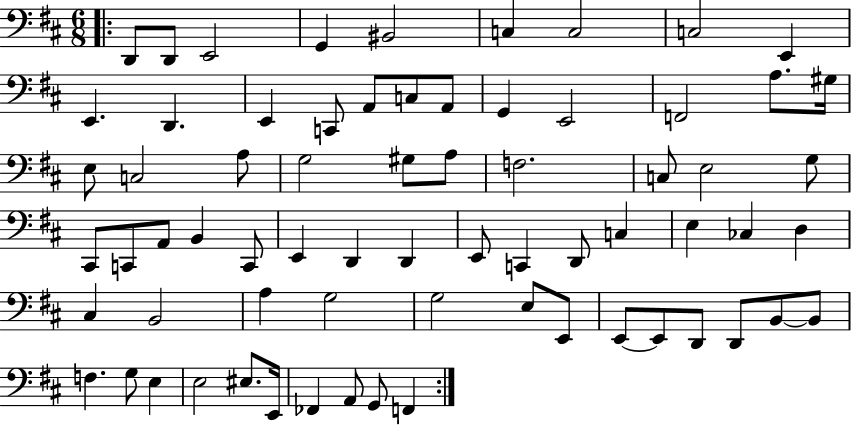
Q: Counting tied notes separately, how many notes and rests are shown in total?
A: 69